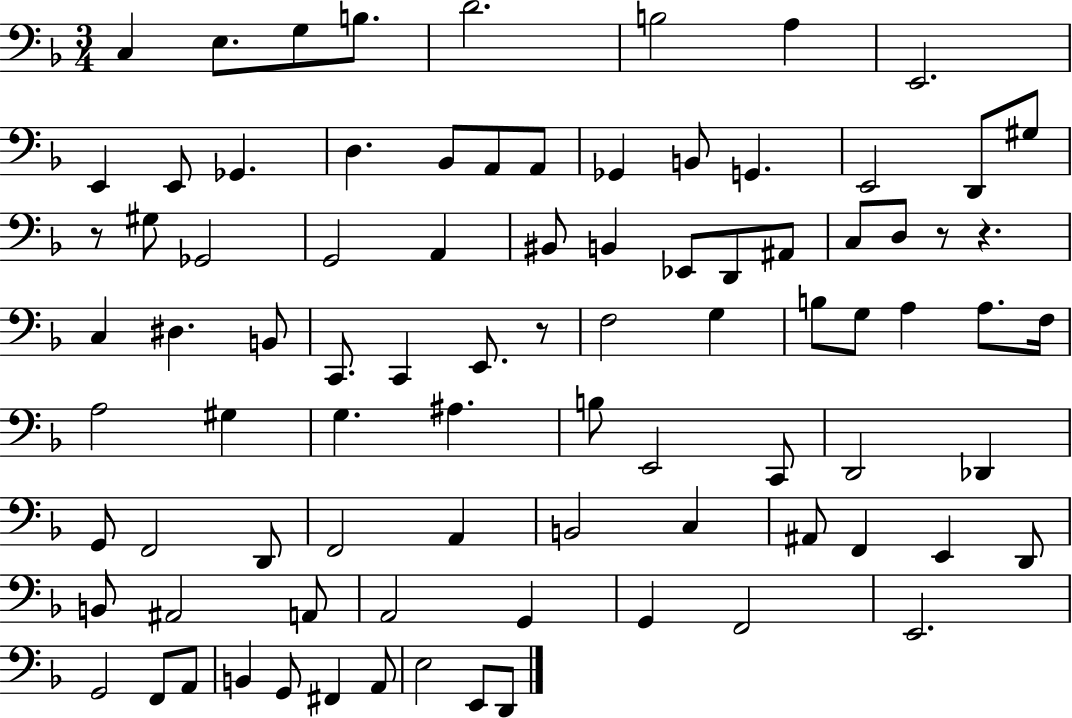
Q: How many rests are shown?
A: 4